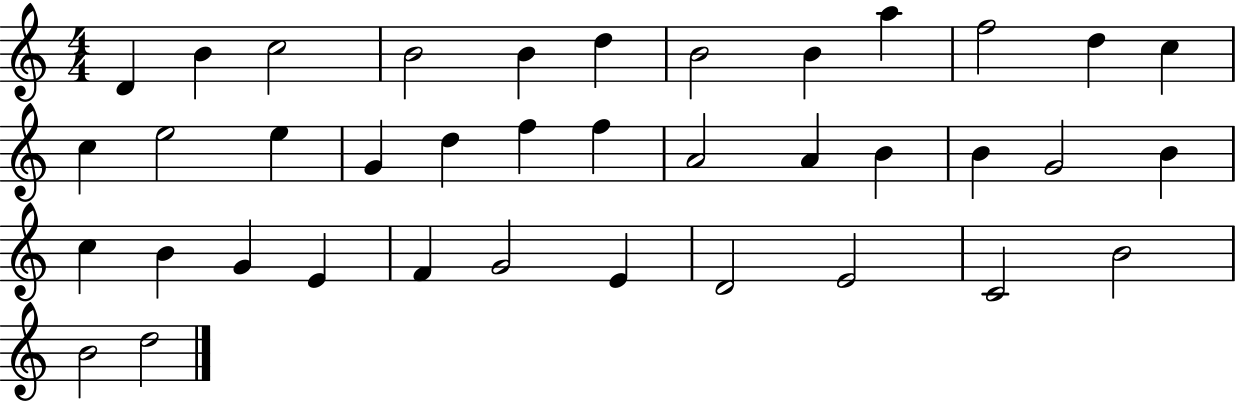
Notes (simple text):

D4/q B4/q C5/h B4/h B4/q D5/q B4/h B4/q A5/q F5/h D5/q C5/q C5/q E5/h E5/q G4/q D5/q F5/q F5/q A4/h A4/q B4/q B4/q G4/h B4/q C5/q B4/q G4/q E4/q F4/q G4/h E4/q D4/h E4/h C4/h B4/h B4/h D5/h